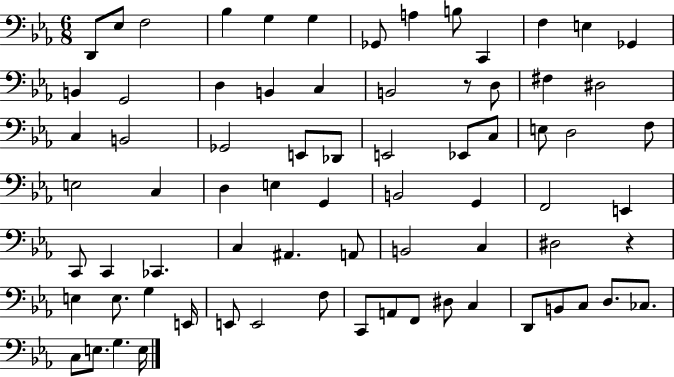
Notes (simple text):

D2/e Eb3/e F3/h Bb3/q G3/q G3/q Gb2/e A3/q B3/e C2/q F3/q E3/q Gb2/q B2/q G2/h D3/q B2/q C3/q B2/h R/e D3/e F#3/q D#3/h C3/q B2/h Gb2/h E2/e Db2/e E2/h Eb2/e C3/e E3/e D3/h F3/e E3/h C3/q D3/q E3/q G2/q B2/h G2/q F2/h E2/q C2/e C2/q Cb2/q. C3/q A#2/q. A2/e B2/h C3/q D#3/h R/q E3/q E3/e. G3/q E2/s E2/e E2/h F3/e C2/e A2/e F2/e D#3/e C3/q D2/e B2/e C3/e D3/e. Cb3/e. C3/e E3/e. G3/q. E3/s